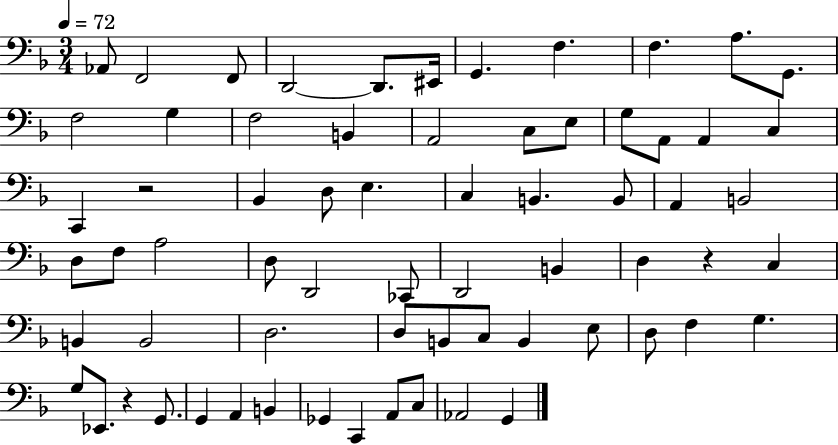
Ab2/e F2/h F2/e D2/h D2/e. E#2/s G2/q. F3/q. F3/q. A3/e. G2/e. F3/h G3/q F3/h B2/q A2/h C3/e E3/e G3/e A2/e A2/q C3/q C2/q R/h Bb2/q D3/e E3/q. C3/q B2/q. B2/e A2/q B2/h D3/e F3/e A3/h D3/e D2/h Cb2/e D2/h B2/q D3/q R/q C3/q B2/q B2/h D3/h. D3/e B2/e C3/e B2/q E3/e D3/e F3/q G3/q. G3/e Eb2/e. R/q G2/e. G2/q A2/q B2/q Gb2/q C2/q A2/e C3/e Ab2/h G2/q